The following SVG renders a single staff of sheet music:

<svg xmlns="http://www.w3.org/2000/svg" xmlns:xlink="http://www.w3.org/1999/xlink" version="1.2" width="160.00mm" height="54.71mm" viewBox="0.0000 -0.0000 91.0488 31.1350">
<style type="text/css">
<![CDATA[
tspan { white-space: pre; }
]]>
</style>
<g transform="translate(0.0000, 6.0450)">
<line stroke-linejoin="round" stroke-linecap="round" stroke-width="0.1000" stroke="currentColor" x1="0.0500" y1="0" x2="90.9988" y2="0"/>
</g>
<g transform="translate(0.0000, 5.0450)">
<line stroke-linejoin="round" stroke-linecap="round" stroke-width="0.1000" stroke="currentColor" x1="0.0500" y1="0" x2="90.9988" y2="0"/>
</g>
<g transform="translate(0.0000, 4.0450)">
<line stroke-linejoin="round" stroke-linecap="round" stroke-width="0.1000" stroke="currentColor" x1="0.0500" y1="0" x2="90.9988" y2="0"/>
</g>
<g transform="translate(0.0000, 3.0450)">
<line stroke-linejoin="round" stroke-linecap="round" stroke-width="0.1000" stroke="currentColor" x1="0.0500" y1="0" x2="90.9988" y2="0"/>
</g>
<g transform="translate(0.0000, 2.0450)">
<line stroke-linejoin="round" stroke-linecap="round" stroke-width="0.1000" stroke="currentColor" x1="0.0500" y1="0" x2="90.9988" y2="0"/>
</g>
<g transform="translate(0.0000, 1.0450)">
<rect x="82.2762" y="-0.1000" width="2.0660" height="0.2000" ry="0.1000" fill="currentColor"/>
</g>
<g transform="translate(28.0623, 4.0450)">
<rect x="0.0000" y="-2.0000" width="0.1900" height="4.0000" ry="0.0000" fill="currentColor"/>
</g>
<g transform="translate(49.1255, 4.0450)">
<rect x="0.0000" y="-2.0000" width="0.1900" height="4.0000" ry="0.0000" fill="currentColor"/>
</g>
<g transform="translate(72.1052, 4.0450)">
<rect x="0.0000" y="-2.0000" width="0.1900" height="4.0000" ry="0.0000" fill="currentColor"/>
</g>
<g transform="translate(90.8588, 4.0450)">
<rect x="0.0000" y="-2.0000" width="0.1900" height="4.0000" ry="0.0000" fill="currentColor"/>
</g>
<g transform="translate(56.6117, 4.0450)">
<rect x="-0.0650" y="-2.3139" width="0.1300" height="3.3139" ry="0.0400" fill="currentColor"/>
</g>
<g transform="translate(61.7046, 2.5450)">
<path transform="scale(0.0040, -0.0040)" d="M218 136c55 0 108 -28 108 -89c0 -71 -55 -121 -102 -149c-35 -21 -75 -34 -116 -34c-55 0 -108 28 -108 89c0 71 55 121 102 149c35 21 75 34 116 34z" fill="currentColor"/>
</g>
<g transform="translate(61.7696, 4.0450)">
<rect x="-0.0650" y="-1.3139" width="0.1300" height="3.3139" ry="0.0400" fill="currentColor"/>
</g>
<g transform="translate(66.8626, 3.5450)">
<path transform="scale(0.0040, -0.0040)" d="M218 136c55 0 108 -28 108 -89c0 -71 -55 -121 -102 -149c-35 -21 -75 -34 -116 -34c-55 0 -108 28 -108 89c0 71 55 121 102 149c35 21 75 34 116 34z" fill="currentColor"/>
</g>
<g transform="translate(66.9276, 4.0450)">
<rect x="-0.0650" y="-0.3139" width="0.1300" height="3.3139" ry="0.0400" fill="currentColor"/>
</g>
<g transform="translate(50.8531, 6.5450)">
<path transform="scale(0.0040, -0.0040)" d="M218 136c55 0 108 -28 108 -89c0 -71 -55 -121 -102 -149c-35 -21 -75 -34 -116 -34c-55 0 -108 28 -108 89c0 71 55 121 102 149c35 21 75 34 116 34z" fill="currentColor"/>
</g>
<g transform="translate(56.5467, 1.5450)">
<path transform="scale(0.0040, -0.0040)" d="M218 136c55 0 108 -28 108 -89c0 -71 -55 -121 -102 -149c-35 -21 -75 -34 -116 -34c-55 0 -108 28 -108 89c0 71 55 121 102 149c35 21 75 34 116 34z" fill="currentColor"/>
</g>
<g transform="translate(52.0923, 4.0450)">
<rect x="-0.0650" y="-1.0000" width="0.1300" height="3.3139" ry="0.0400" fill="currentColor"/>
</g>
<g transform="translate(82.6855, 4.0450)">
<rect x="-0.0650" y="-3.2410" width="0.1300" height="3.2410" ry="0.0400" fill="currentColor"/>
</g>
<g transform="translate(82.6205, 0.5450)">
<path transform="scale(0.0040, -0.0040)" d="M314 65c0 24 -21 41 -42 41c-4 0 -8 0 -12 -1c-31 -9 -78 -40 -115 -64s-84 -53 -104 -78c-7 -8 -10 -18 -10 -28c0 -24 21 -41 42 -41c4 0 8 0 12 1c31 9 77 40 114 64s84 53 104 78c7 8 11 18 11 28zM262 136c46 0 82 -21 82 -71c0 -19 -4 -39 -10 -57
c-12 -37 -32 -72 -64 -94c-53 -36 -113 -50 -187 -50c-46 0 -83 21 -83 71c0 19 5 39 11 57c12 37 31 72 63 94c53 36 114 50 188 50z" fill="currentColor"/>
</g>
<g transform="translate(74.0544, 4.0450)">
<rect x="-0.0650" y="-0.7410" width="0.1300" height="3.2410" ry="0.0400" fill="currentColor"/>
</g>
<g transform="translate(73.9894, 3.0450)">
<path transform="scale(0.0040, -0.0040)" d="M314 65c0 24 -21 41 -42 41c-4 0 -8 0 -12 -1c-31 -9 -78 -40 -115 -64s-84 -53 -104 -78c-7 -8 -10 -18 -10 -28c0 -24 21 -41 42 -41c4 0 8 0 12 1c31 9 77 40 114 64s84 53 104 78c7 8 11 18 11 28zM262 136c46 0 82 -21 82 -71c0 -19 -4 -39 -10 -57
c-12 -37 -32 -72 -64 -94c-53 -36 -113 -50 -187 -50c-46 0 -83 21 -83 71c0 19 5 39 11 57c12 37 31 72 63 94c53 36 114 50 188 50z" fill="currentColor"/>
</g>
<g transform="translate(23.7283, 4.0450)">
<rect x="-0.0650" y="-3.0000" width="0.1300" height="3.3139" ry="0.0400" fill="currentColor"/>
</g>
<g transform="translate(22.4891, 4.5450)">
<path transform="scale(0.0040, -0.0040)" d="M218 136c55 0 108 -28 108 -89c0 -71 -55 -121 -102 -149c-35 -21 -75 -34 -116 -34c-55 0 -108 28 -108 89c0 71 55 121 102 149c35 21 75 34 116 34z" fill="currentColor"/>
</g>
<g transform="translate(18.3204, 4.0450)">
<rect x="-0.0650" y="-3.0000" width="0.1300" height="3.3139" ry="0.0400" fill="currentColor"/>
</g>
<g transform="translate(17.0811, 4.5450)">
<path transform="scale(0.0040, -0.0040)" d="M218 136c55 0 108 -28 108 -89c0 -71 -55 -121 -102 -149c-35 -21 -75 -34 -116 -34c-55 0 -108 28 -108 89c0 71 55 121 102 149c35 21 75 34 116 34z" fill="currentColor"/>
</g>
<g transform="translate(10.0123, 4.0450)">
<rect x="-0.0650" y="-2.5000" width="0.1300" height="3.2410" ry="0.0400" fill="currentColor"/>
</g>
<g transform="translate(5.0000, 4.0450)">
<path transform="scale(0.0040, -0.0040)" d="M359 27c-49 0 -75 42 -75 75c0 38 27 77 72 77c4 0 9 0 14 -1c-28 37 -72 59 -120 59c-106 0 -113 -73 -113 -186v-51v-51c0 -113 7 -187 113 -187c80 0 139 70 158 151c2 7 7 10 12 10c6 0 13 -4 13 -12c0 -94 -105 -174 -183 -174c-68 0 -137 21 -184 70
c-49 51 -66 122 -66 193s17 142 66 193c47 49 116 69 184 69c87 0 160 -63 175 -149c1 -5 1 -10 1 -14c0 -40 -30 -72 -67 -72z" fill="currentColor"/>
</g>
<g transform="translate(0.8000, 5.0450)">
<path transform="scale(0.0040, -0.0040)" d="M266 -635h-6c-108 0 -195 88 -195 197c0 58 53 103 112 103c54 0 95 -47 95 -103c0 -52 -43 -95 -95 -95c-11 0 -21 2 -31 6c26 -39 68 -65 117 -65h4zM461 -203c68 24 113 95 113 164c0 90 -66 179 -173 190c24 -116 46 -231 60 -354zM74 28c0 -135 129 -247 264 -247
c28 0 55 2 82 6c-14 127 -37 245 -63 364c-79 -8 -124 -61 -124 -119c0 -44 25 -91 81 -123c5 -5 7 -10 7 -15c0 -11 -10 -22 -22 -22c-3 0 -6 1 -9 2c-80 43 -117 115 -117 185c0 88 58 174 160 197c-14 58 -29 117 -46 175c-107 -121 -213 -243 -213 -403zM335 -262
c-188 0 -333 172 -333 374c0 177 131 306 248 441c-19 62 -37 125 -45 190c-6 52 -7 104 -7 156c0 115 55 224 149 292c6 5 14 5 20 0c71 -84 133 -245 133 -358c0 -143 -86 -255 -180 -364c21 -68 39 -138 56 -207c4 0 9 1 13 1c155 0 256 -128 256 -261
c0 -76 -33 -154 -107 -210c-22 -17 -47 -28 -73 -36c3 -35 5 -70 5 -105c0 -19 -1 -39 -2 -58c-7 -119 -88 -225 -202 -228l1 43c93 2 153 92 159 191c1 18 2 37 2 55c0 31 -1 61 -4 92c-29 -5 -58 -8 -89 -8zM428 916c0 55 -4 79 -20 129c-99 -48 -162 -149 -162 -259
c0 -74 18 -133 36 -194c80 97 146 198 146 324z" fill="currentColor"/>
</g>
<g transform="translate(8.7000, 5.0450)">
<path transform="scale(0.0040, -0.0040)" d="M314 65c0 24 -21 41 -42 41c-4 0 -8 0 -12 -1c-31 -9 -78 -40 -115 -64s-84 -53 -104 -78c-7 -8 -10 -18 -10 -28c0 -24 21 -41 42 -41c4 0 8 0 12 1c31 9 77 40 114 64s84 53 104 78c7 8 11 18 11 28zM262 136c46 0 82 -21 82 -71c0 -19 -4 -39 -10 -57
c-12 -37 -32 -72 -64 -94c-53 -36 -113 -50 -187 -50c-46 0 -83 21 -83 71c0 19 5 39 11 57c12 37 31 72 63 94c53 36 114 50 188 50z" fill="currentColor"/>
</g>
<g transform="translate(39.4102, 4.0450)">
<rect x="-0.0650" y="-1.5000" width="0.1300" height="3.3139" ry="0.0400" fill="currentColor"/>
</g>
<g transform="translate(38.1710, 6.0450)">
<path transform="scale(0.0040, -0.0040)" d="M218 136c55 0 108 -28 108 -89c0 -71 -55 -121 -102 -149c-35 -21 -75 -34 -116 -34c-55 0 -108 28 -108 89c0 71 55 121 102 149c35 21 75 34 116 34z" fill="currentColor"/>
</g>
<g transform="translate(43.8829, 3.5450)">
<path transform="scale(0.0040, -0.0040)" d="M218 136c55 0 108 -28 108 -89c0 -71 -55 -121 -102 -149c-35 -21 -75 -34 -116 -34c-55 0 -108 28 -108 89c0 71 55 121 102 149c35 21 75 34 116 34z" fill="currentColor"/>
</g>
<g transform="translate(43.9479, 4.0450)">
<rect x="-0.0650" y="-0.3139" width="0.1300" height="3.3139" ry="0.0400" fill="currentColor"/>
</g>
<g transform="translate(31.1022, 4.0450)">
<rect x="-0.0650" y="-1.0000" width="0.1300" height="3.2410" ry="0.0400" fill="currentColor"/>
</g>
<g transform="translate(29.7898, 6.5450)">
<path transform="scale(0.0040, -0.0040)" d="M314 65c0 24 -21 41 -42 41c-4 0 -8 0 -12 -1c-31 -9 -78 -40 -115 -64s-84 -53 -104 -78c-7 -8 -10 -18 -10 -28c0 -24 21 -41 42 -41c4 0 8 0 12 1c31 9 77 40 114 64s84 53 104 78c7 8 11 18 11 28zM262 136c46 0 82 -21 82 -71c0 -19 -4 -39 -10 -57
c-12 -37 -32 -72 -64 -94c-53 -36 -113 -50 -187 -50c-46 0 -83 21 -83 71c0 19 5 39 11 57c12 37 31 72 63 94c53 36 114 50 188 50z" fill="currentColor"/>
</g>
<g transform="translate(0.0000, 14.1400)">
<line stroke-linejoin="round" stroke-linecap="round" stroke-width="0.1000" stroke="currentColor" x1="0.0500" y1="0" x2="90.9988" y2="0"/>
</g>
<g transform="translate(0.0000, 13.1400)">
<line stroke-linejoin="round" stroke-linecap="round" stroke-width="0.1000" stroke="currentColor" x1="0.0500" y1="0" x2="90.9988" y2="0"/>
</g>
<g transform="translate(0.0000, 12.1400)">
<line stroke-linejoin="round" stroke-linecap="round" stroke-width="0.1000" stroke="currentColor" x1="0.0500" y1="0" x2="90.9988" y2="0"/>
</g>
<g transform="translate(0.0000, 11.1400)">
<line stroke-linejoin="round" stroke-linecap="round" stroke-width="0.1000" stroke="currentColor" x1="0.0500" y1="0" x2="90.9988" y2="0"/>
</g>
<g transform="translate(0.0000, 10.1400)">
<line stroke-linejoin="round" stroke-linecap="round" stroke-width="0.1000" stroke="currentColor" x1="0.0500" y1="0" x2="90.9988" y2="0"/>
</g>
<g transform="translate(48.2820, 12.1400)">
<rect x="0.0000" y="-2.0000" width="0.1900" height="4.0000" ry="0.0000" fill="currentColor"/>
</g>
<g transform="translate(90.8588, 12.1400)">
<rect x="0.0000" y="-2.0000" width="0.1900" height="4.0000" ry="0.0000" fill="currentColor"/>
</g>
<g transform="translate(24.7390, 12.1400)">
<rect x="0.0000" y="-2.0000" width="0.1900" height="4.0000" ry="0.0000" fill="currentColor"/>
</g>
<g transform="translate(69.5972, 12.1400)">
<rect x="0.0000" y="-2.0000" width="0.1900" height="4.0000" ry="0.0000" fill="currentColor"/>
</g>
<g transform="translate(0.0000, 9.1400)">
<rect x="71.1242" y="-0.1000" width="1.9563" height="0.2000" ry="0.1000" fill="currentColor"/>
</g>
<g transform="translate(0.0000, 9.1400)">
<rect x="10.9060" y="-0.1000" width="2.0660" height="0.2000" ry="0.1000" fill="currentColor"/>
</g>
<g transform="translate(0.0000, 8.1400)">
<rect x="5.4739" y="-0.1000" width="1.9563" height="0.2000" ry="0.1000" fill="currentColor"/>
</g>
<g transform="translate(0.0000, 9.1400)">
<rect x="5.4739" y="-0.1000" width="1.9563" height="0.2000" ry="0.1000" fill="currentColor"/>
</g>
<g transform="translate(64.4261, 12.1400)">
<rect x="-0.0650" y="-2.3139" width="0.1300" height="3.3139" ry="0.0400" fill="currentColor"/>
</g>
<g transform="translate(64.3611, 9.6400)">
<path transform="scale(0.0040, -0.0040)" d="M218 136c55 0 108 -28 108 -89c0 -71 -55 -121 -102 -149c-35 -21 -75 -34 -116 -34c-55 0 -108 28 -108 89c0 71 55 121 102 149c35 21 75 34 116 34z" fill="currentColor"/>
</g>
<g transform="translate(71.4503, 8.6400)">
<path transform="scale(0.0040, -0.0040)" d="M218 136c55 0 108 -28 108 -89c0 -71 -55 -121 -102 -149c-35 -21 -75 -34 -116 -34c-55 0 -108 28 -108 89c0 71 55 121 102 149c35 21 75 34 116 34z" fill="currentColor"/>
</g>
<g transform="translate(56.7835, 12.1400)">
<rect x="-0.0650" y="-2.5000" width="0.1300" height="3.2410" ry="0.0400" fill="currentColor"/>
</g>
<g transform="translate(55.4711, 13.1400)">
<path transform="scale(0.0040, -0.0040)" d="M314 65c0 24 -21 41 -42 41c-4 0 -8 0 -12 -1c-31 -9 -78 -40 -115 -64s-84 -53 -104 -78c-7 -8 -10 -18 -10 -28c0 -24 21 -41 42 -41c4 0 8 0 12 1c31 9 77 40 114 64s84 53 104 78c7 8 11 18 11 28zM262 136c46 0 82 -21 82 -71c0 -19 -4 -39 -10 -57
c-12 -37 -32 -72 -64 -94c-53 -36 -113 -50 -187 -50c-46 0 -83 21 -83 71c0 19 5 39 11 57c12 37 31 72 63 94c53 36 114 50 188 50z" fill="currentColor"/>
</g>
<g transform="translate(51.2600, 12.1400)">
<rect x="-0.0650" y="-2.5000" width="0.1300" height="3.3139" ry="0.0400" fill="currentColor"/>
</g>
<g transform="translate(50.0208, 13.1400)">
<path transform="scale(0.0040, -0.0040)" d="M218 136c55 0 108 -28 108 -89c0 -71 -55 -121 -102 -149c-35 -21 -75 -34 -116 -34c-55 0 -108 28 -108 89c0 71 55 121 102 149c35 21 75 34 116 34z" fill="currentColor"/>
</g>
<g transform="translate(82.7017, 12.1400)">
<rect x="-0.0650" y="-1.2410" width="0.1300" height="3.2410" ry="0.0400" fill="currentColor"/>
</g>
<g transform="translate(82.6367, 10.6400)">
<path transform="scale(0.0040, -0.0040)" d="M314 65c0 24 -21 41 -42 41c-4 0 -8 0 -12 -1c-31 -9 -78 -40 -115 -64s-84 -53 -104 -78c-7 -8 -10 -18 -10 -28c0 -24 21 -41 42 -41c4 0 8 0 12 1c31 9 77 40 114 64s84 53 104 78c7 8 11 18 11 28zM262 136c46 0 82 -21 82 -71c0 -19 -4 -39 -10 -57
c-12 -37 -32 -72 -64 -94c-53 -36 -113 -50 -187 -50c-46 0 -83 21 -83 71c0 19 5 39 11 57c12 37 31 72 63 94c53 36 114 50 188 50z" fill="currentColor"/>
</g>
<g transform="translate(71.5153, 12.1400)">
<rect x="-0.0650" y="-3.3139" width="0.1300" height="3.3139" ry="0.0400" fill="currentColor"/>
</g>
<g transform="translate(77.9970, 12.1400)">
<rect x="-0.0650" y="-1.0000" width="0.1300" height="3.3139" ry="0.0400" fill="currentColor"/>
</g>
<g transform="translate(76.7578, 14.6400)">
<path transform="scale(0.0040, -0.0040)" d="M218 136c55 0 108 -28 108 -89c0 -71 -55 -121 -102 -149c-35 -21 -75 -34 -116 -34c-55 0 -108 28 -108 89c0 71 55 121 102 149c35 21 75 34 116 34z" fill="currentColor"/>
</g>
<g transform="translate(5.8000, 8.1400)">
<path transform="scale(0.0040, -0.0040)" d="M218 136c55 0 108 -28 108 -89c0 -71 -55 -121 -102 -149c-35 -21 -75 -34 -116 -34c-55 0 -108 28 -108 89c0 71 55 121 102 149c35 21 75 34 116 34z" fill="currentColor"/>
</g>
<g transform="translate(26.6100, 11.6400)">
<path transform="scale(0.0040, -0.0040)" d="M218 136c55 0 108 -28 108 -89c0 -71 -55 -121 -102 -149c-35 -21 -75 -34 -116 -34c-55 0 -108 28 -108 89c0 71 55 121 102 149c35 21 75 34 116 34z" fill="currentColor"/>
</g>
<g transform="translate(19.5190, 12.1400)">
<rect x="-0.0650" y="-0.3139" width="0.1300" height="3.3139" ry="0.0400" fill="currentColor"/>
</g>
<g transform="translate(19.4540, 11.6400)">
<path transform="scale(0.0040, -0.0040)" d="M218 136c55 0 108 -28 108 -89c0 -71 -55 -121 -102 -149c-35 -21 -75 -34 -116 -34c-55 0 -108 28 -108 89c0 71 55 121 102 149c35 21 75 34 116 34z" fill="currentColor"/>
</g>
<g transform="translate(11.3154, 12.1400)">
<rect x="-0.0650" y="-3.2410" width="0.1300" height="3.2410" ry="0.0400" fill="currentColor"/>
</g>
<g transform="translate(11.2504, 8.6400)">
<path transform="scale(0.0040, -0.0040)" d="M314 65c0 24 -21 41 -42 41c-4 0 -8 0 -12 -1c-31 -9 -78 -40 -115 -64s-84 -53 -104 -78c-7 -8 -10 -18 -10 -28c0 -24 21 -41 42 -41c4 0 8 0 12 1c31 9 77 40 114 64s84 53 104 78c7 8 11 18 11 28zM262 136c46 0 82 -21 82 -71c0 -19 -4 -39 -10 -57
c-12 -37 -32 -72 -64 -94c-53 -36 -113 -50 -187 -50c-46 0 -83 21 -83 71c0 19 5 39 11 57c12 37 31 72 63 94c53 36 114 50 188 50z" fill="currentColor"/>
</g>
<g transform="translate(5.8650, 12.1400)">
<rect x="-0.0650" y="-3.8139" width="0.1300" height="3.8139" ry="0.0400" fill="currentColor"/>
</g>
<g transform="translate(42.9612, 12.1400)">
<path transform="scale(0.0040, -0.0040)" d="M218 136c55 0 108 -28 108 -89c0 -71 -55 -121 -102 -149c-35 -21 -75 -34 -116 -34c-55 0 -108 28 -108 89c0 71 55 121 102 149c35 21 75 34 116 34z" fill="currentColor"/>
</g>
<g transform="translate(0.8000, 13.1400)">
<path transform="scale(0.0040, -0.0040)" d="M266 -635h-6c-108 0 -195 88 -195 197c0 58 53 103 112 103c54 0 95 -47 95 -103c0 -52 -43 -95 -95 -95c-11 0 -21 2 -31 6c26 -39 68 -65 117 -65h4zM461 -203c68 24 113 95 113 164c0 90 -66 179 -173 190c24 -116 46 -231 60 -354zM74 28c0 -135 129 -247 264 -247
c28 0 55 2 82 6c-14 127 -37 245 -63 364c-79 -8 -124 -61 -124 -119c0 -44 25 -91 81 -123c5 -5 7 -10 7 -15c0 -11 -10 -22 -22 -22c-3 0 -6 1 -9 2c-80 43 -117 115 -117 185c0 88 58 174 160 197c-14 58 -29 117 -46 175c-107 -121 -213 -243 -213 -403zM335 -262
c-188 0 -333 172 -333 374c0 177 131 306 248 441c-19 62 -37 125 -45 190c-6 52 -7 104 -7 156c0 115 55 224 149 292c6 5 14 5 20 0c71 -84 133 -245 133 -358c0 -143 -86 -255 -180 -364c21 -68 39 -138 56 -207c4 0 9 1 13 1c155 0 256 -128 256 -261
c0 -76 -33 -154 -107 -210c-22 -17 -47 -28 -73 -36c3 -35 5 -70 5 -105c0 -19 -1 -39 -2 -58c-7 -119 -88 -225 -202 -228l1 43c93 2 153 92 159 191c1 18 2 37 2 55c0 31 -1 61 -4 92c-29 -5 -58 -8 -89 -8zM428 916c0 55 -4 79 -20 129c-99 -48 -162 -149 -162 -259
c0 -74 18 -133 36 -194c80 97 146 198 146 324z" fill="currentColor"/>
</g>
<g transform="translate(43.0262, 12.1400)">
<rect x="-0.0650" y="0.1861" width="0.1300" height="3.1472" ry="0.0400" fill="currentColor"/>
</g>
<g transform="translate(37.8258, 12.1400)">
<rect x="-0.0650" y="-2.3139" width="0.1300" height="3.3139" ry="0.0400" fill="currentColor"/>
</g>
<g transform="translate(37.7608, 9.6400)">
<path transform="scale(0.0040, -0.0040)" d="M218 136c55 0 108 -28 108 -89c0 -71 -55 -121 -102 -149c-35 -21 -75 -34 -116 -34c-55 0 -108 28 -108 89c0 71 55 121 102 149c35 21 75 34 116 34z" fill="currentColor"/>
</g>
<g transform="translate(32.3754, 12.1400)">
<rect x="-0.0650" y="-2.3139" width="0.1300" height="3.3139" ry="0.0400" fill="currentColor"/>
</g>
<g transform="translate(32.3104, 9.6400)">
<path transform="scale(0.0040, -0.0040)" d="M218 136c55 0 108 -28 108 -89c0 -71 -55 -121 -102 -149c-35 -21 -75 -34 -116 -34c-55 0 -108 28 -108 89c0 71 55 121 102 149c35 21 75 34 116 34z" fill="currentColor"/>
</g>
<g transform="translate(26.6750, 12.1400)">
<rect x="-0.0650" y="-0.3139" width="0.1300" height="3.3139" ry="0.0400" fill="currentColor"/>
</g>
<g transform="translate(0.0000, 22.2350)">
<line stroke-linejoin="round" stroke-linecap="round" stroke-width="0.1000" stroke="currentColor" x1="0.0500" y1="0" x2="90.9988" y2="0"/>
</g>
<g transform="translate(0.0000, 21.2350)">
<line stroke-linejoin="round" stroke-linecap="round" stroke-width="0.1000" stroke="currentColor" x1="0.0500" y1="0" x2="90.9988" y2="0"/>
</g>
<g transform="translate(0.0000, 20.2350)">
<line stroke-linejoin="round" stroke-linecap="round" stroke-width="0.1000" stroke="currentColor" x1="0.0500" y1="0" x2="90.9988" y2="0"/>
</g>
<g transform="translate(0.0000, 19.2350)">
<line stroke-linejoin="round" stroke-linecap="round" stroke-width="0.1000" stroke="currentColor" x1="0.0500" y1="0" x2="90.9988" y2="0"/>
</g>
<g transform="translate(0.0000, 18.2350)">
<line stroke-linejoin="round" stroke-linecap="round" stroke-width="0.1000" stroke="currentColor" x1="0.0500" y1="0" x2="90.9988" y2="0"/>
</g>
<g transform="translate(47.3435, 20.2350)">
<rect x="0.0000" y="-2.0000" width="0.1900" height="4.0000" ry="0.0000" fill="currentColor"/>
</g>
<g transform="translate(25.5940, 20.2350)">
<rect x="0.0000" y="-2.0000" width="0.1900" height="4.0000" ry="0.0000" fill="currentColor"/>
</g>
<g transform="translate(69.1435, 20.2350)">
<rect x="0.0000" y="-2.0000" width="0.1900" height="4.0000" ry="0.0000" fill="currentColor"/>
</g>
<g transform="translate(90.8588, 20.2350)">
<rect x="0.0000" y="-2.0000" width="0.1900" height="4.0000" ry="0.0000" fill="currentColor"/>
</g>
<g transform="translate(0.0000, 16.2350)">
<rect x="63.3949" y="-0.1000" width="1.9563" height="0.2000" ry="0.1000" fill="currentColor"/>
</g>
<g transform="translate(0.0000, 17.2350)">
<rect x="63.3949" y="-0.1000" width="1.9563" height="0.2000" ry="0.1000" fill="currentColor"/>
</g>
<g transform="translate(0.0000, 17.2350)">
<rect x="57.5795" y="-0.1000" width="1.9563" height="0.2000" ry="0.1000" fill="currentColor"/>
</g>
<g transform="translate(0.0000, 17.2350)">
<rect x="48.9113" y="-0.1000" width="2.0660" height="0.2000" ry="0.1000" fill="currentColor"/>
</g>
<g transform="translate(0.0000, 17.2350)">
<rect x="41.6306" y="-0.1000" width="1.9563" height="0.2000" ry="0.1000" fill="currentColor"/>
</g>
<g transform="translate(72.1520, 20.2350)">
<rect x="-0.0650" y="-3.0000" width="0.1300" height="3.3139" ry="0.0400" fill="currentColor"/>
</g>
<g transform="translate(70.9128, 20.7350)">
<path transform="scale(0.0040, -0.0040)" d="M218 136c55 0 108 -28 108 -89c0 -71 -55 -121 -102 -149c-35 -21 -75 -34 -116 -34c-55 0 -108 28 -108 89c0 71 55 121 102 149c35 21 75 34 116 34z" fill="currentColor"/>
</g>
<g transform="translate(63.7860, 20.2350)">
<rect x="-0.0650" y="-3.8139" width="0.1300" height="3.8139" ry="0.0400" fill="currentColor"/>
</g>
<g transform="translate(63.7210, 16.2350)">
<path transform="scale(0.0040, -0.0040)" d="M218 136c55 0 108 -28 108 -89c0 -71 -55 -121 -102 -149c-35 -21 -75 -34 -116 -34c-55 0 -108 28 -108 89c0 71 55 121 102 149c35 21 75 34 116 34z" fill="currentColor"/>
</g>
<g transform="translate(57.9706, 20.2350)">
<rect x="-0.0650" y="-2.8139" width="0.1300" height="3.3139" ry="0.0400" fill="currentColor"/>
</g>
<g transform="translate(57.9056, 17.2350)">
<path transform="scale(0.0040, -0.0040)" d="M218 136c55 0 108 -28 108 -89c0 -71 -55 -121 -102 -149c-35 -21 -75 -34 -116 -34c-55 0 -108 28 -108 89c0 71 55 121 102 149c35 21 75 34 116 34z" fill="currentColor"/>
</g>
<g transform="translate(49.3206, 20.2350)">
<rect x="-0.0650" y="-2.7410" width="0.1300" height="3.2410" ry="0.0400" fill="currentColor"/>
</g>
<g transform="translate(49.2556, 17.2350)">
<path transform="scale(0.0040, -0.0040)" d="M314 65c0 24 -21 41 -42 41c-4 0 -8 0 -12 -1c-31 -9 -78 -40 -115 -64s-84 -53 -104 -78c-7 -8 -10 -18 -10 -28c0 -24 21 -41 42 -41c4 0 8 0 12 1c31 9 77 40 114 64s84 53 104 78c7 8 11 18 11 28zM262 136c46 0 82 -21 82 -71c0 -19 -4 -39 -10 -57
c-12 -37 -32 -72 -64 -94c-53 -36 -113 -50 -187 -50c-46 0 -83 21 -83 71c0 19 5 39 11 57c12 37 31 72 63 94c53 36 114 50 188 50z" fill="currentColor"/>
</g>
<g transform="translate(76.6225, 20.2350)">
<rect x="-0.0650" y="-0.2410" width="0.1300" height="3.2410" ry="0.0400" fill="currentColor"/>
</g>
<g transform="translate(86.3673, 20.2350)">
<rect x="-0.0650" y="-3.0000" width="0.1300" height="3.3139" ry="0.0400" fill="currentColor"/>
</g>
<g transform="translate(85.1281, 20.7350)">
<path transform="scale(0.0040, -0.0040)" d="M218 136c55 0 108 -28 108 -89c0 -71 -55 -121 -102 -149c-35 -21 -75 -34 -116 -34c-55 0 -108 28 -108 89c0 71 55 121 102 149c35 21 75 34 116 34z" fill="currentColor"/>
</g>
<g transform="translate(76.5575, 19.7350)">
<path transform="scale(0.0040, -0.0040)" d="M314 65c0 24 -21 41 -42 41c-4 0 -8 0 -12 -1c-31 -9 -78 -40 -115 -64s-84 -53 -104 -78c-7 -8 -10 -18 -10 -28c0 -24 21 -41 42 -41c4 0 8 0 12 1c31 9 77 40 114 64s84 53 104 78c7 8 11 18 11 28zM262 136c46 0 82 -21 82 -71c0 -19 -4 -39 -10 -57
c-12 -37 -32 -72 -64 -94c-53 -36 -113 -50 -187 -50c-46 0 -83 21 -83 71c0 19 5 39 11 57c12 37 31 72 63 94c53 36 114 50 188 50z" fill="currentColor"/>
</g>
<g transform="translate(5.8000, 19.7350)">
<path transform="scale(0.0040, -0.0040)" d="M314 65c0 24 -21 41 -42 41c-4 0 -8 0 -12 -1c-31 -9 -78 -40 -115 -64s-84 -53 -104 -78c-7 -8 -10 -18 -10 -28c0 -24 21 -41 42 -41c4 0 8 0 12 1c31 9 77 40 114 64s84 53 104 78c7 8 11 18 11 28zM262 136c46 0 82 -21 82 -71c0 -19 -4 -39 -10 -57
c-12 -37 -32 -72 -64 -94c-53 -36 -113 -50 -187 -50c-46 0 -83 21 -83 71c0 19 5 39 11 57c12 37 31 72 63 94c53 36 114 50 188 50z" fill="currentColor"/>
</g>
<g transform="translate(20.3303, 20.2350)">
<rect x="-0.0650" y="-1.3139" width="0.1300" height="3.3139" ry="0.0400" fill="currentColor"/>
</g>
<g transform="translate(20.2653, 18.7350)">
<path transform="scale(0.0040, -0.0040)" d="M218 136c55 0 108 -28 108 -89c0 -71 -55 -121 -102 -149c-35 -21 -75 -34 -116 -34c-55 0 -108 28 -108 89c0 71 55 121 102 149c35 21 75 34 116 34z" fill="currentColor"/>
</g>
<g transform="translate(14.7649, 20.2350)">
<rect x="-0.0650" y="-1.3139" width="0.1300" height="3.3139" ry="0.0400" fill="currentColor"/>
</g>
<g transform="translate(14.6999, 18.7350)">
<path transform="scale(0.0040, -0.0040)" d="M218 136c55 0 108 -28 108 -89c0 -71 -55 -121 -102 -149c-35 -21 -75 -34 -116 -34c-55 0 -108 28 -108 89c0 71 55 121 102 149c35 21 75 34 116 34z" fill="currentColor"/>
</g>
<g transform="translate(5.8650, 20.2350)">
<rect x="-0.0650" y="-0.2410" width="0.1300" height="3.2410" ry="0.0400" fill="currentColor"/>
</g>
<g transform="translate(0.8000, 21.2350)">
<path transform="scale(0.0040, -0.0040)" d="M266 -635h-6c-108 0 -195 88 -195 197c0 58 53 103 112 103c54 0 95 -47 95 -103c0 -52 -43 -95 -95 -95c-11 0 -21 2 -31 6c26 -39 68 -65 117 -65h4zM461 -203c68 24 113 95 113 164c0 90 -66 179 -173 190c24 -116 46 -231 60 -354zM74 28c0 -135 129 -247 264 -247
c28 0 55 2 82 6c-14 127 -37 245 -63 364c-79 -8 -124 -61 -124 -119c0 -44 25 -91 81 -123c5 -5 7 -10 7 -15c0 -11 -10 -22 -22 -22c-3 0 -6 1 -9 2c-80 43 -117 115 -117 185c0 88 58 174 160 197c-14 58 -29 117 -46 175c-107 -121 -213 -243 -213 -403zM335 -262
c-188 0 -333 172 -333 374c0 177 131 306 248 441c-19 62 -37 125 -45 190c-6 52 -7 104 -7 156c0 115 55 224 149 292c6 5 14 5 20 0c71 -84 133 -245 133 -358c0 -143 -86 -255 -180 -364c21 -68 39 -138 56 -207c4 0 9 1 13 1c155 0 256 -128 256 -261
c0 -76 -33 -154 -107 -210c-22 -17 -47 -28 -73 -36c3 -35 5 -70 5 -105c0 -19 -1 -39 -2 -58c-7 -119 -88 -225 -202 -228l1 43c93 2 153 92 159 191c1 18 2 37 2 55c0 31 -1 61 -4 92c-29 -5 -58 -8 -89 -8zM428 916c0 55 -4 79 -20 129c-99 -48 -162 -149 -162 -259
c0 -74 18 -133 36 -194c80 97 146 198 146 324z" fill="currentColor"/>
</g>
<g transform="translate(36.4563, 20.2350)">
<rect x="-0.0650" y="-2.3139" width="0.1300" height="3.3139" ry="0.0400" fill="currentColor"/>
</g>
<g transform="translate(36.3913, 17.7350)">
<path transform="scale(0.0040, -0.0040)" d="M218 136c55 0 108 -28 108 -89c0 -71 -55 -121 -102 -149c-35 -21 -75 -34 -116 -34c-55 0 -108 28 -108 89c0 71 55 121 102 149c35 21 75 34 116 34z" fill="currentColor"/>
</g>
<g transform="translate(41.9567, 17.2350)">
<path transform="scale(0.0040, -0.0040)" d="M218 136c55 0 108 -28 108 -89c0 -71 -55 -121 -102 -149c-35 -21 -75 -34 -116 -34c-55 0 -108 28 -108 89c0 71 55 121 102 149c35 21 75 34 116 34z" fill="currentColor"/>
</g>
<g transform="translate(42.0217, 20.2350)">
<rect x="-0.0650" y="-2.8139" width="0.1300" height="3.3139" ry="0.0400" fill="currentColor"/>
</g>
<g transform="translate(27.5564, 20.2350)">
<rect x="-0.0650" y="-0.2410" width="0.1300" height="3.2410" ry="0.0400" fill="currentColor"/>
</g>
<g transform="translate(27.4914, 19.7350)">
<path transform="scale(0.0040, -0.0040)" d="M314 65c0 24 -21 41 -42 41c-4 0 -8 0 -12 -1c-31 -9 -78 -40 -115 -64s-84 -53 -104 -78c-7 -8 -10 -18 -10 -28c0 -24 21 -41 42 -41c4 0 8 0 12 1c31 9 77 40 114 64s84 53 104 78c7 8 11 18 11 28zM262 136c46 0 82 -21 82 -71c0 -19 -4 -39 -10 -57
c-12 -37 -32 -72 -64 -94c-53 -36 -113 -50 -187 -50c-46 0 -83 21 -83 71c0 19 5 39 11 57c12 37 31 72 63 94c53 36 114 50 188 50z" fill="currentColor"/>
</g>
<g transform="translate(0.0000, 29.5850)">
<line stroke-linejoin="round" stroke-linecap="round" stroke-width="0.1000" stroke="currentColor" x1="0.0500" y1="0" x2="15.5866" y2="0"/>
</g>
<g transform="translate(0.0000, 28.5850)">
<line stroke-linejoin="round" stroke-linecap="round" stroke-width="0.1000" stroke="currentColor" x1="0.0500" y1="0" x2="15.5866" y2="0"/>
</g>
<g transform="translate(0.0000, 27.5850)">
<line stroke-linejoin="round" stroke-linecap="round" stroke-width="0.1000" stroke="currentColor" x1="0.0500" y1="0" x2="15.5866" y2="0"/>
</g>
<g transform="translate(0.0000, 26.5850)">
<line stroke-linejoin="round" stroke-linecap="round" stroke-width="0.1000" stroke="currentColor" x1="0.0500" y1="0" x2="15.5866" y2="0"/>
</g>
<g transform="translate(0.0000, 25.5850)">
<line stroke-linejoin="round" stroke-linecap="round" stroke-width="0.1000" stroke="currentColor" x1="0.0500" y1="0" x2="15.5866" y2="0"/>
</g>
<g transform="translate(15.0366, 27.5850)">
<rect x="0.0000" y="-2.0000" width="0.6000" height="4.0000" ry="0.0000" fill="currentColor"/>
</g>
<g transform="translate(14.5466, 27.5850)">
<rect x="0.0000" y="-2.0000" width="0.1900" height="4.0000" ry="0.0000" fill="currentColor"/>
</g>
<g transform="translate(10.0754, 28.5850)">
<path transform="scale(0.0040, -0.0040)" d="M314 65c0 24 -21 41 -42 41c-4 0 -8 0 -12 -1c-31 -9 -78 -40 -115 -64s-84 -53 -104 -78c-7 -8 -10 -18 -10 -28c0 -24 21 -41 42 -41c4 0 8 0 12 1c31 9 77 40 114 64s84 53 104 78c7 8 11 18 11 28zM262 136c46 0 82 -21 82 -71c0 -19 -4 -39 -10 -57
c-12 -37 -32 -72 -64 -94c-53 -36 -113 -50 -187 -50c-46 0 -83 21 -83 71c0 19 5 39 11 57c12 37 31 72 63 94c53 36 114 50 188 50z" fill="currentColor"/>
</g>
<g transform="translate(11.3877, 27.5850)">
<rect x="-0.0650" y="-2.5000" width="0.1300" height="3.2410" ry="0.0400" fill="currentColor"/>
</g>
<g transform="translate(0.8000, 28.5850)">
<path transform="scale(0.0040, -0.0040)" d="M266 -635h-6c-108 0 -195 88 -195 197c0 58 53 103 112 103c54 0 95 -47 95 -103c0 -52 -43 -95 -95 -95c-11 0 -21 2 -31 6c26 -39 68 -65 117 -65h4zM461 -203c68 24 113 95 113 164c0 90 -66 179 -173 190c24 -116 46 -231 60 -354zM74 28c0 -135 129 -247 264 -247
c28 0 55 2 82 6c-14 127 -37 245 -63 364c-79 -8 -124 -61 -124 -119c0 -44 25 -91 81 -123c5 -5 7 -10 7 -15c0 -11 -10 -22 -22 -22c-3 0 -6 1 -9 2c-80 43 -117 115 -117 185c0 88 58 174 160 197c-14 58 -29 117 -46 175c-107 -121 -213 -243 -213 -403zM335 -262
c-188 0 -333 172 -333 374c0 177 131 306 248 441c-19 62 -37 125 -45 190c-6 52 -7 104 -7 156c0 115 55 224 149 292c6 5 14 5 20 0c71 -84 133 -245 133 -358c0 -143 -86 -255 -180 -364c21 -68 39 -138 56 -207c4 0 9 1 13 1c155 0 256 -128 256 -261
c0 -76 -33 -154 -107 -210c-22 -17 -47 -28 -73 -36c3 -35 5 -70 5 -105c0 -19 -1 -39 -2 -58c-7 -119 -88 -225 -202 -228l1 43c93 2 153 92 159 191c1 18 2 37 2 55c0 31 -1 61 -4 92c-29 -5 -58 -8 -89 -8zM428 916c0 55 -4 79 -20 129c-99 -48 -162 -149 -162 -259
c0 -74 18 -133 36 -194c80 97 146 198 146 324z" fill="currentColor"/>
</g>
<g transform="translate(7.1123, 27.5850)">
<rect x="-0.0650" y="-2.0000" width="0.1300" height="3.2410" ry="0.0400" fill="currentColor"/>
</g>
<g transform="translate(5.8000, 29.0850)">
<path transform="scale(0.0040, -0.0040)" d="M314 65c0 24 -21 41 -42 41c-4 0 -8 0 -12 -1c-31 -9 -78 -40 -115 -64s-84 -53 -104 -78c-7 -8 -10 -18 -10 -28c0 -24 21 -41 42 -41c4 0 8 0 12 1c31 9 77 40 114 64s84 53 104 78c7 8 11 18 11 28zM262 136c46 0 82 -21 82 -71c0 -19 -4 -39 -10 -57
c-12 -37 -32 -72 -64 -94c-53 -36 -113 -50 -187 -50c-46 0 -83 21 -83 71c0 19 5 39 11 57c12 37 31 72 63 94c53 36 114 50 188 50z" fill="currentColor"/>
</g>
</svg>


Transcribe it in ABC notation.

X:1
T:
M:C
L:1/8
K:C
G4 A2 A2 | D4 E2 c2 | D2 g2 e2 c2 | d4 b4 |
c'2 b4 c2 | c2 g2 g2 B2 | G2 G4 g2 | b2 D2 e4 |
c4 e2 e2 | c4 g2 a2 | a4 a2 c'2 | A2 c4 A2 |
F4 G4 |]